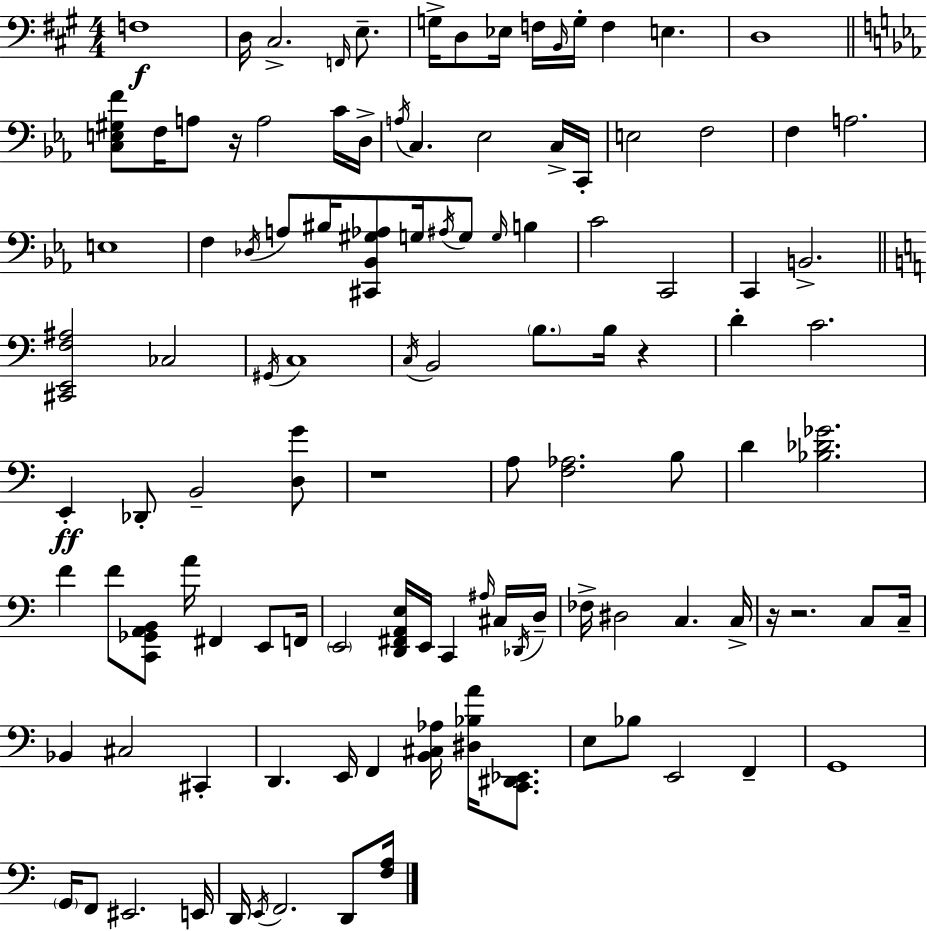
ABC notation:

X:1
T:
M:4/4
L:1/8
K:A clef=bass
!f!=F,8 | D,/2 !accent!C,6 {=F,,/2} !tenuto!E,3/2 | !accent!=G,/2 D, _E,/2 =F,/2 {B,,/2} .=G,/2 =F,2 =E,3 | D,8 ||
K:Cm clef=bass
[C,=E,^G,F] F,/2 =A, z/2 =A,4 C/2 !accent!D,/2 | {/=A,/2} C,3 E,4 !accent!C,/2 .C,,/2 | =E,4 F,4 | F,2 =A,6 |
=E,8 | F,2 {/_D,/2} =A, ^B,/2 [^C,,_B,,^G,_A,] =G,/2 {/^A,/2} =G, {=G,/2} =B,2 | C4 C,,4 | C,,2 !accent!=B,,6 ||
K:C clef=bass
[^C,,E,,F,^A,]4 _C,4 | {/^G,,/2} C,8 | {/C,/2} B,,4 B,3/2 B,/2 z2 | .D2 C6 |
!ff!.E,,2 ._D,, !tenuto!B,,4 [=D,G] | z8 | A, [F,_A,]6 B, | D2 [_B,_D_G]6 |
F2 F [C,,_G,,A,,B,,] A/2 ^F,,2 E,, =F,,/2 | E,,4 [D,,^F,,A,,E,]/2 E,,/2 C,,2 {^A,/2} ^C,/2 {/_D,,/2} !tenuto!=D,/2 | !accent!_F,/2 ^D,4 C,3 !accent!C,/2 | z/2 z6 C, !tenuto!C,/2 |
_B,,2 ^C,4 .^C,,2 | D,,3 E,,/2 F,,2 [B,,^C,_A,]/2 [^D,_B,=A]/2 [=C,,^D,,_E,,]3/2 | E, _B, E,,4 !tenuto!F,,2 | G,,8 |
G,,/2 F,, ^E,,6 =E,,/2 | D,,/2 {/E,,/2} F,,6 D,, [F,A,]/2 |]